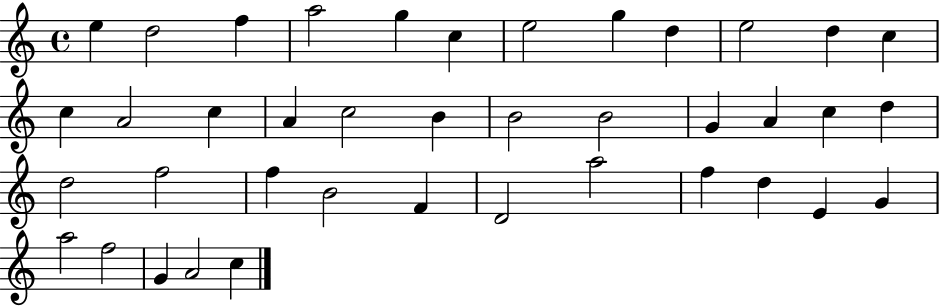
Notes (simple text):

E5/q D5/h F5/q A5/h G5/q C5/q E5/h G5/q D5/q E5/h D5/q C5/q C5/q A4/h C5/q A4/q C5/h B4/q B4/h B4/h G4/q A4/q C5/q D5/q D5/h F5/h F5/q B4/h F4/q D4/h A5/h F5/q D5/q E4/q G4/q A5/h F5/h G4/q A4/h C5/q